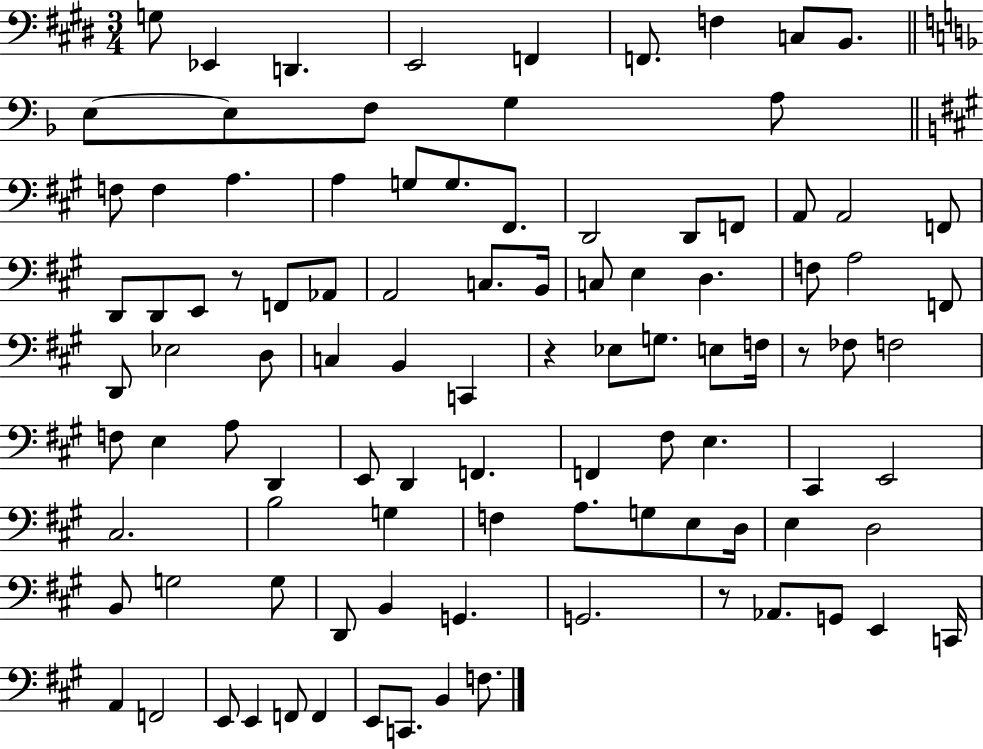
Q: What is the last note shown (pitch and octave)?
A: F3